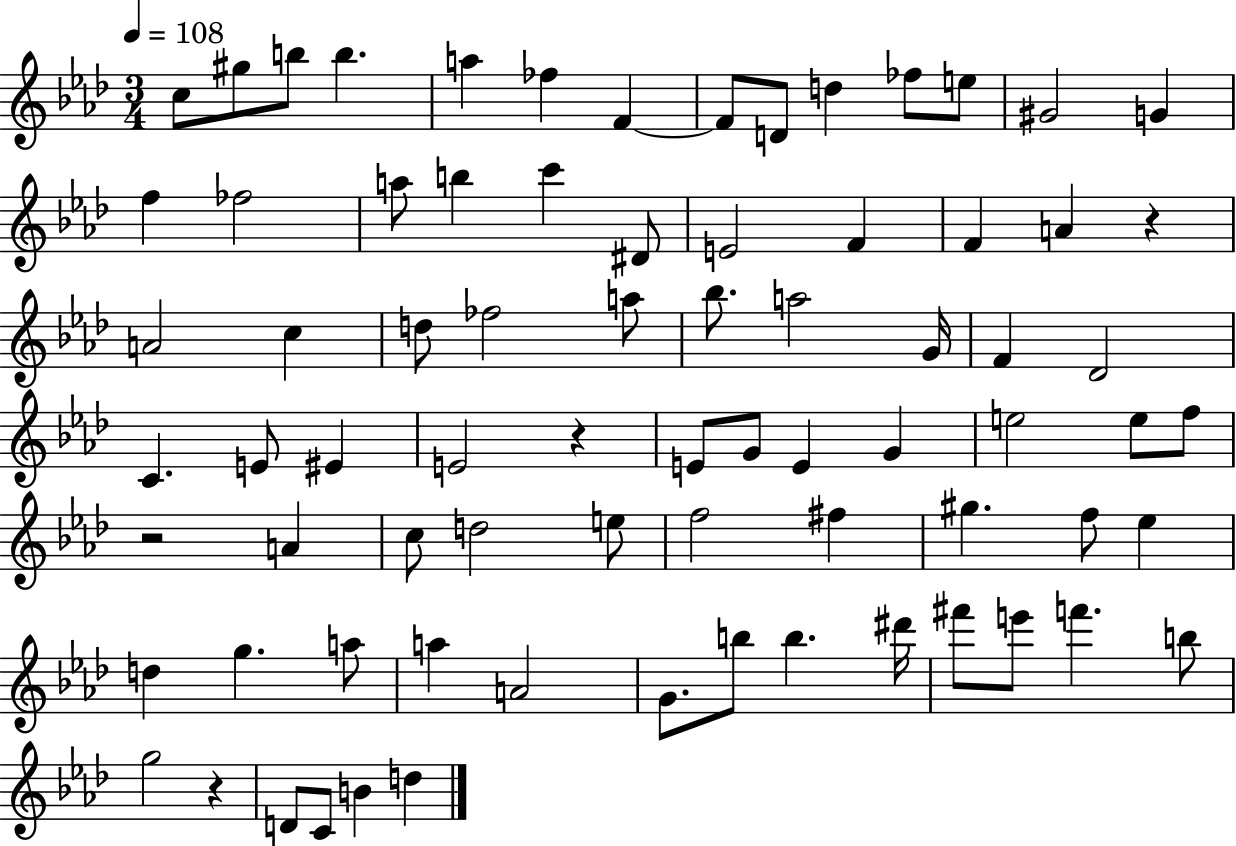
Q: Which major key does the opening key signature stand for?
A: Ab major